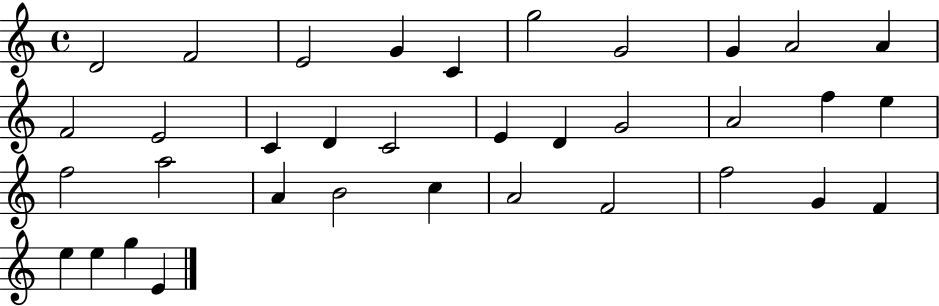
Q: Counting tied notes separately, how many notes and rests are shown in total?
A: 35